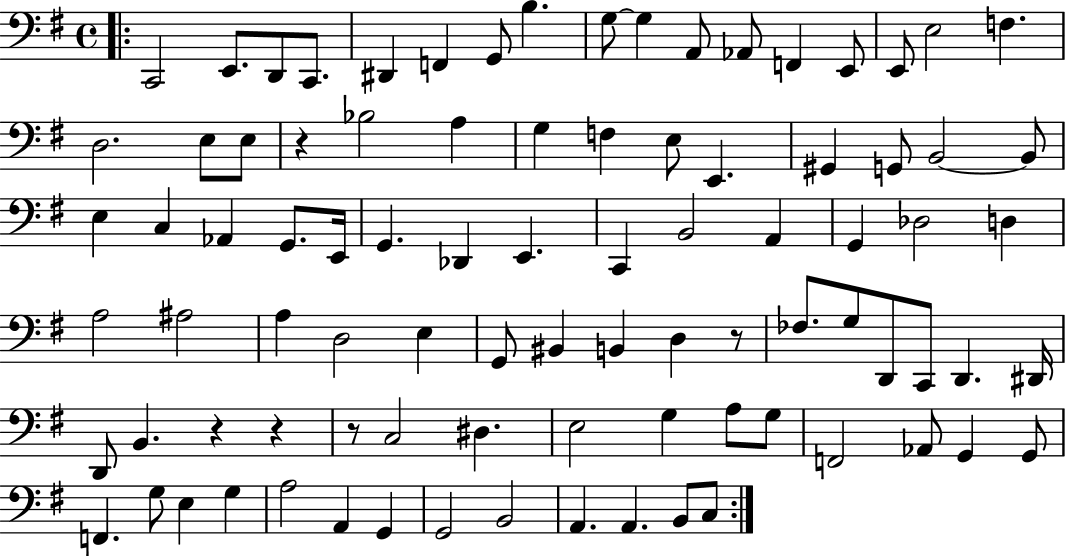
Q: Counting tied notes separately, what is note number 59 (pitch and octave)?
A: D#2